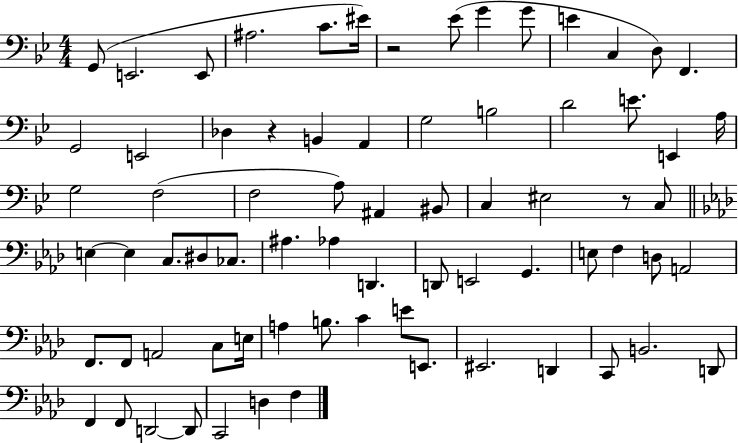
X:1
T:
M:4/4
L:1/8
K:Bb clef=bass
(G,, =E,,6 =E,, | ^A,6 C3/2 ^E/2) | z4 (E G2 G | =E2 C,2 D,) F,,3 |
G,,4 =E,,4 | _D,2 z2 =B,,2 A,,2 | G,4 =B,4 | D4 =E3/2 =E,,2 A,/2 |
G,4 (F,4 | F,4 A,) ^A,,2 ^B,, | C,2 ^E,4 z C, ||
K:Ab clef=bass
=E,2- =E,2 C,3/2 ^D, _C,3/2 | ^A,3 _A,2 =D,,3 | =D,, =E,,4 G,,3 | =E, F,2 =D, =A,,4 |
F,,3/2 F,, =A,,4 C, =E,/2 | =A,2 =B,3/2 C2 =E =E,,3/2 | ^E,,6 =D,,2 | C,, =B,,6 =D,, |
F,,2 F,, =D,,4- =D,, | C,,4 =D,2 F,2 |]